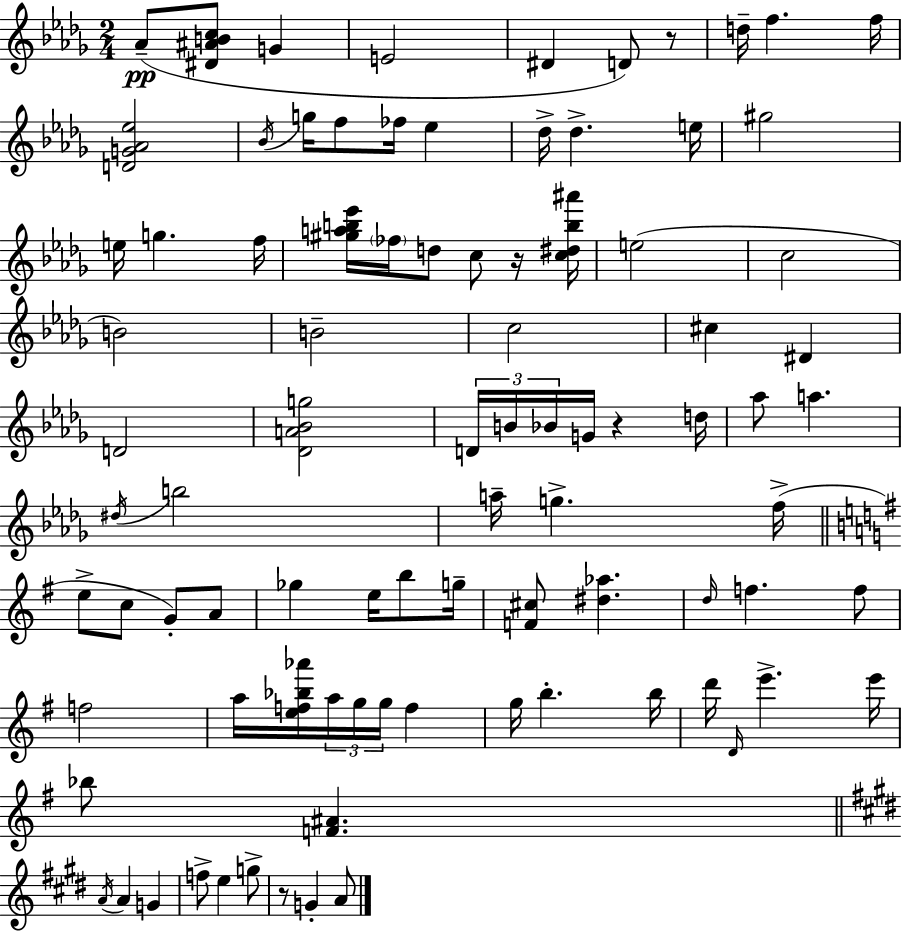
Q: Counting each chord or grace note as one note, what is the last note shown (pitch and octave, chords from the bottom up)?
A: A4